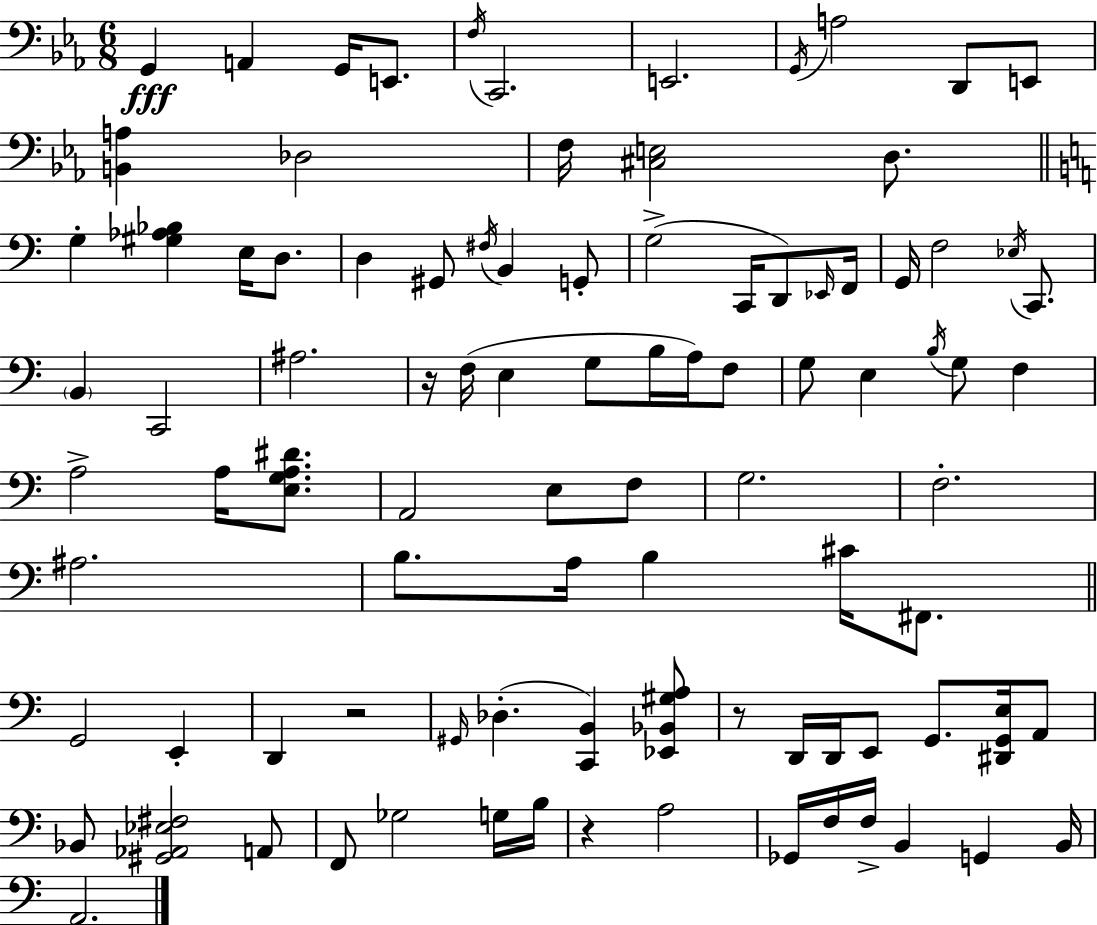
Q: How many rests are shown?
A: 4